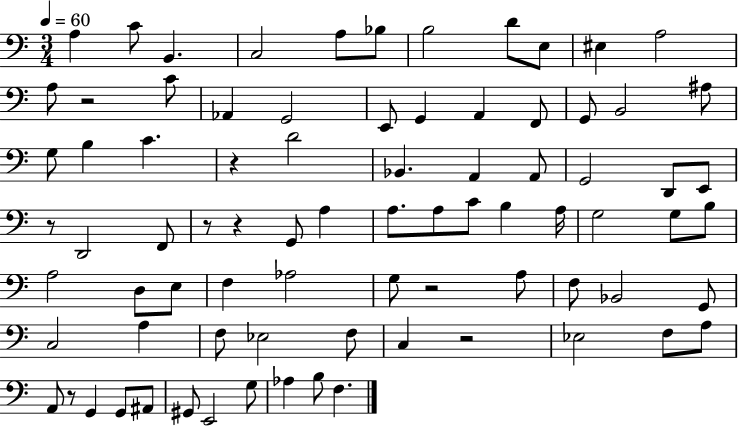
A3/q C4/e B2/q. C3/h A3/e Bb3/e B3/h D4/e E3/e E#3/q A3/h A3/e R/h C4/e Ab2/q G2/h E2/e G2/q A2/q F2/e G2/e B2/h A#3/e G3/e B3/q C4/q. R/q D4/h Bb2/q. A2/q A2/e G2/h D2/e E2/e R/e D2/h F2/e R/e R/q G2/e A3/q A3/e. A3/e C4/e B3/q A3/s G3/h G3/e B3/e A3/h D3/e E3/e F3/q Ab3/h G3/e R/h A3/e F3/e Bb2/h G2/e C3/h A3/q F3/e Eb3/h F3/e C3/q R/h Eb3/h F3/e A3/e A2/e R/e G2/q G2/e A#2/e G#2/e E2/h G3/e Ab3/q B3/e F3/q.